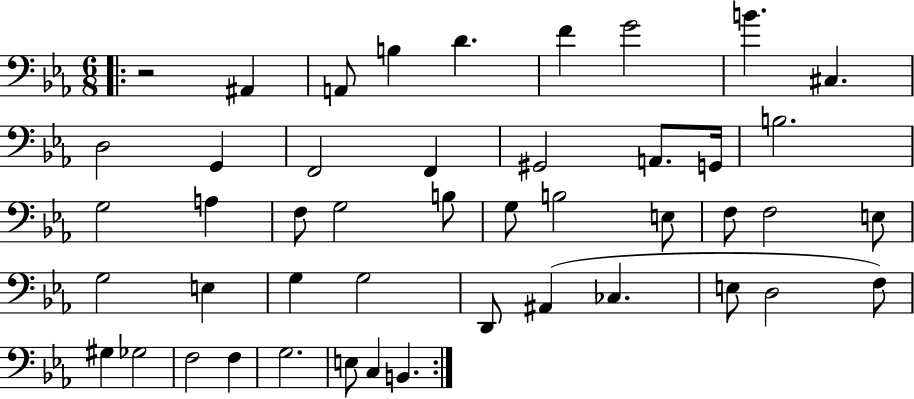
X:1
T:
M:6/8
L:1/8
K:Eb clef=bass
|: z4 ^A,,2 | =A,, =B,2 D3 | F2 G4 | =B3 ^C,3 |
D,4 G,,2 | F,,4 F,,2 | ^G,,4 =A,,3/2 =G,,/2 | =B,6 |
G,4 =A,2 | F, G,4 =B, | G, =B,4 =E, | F, F,4 =E, |
G,4 =E,2 | G,2 G,4 | D,, (^A,,2 _C,3 | =E, D,4 F,) |
^G,2 _G,4 | F,4 F,2 | G,6 | =E, C,2 =B,,3 :|